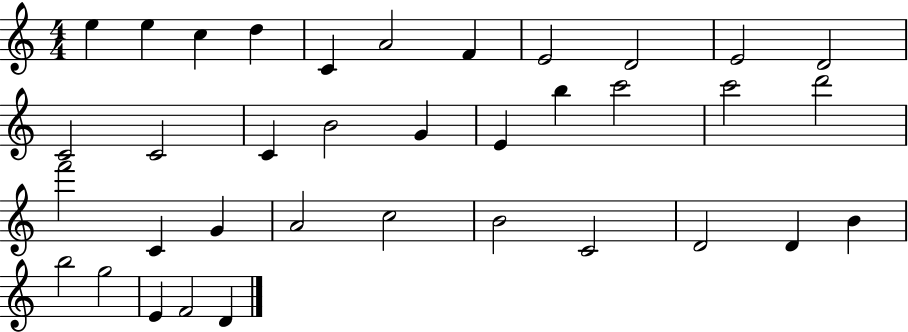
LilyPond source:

{
  \clef treble
  \numericTimeSignature
  \time 4/4
  \key c \major
  e''4 e''4 c''4 d''4 | c'4 a'2 f'4 | e'2 d'2 | e'2 d'2 | \break c'2 c'2 | c'4 b'2 g'4 | e'4 b''4 c'''2 | c'''2 d'''2 | \break f'''2 c'4 g'4 | a'2 c''2 | b'2 c'2 | d'2 d'4 b'4 | \break b''2 g''2 | e'4 f'2 d'4 | \bar "|."
}